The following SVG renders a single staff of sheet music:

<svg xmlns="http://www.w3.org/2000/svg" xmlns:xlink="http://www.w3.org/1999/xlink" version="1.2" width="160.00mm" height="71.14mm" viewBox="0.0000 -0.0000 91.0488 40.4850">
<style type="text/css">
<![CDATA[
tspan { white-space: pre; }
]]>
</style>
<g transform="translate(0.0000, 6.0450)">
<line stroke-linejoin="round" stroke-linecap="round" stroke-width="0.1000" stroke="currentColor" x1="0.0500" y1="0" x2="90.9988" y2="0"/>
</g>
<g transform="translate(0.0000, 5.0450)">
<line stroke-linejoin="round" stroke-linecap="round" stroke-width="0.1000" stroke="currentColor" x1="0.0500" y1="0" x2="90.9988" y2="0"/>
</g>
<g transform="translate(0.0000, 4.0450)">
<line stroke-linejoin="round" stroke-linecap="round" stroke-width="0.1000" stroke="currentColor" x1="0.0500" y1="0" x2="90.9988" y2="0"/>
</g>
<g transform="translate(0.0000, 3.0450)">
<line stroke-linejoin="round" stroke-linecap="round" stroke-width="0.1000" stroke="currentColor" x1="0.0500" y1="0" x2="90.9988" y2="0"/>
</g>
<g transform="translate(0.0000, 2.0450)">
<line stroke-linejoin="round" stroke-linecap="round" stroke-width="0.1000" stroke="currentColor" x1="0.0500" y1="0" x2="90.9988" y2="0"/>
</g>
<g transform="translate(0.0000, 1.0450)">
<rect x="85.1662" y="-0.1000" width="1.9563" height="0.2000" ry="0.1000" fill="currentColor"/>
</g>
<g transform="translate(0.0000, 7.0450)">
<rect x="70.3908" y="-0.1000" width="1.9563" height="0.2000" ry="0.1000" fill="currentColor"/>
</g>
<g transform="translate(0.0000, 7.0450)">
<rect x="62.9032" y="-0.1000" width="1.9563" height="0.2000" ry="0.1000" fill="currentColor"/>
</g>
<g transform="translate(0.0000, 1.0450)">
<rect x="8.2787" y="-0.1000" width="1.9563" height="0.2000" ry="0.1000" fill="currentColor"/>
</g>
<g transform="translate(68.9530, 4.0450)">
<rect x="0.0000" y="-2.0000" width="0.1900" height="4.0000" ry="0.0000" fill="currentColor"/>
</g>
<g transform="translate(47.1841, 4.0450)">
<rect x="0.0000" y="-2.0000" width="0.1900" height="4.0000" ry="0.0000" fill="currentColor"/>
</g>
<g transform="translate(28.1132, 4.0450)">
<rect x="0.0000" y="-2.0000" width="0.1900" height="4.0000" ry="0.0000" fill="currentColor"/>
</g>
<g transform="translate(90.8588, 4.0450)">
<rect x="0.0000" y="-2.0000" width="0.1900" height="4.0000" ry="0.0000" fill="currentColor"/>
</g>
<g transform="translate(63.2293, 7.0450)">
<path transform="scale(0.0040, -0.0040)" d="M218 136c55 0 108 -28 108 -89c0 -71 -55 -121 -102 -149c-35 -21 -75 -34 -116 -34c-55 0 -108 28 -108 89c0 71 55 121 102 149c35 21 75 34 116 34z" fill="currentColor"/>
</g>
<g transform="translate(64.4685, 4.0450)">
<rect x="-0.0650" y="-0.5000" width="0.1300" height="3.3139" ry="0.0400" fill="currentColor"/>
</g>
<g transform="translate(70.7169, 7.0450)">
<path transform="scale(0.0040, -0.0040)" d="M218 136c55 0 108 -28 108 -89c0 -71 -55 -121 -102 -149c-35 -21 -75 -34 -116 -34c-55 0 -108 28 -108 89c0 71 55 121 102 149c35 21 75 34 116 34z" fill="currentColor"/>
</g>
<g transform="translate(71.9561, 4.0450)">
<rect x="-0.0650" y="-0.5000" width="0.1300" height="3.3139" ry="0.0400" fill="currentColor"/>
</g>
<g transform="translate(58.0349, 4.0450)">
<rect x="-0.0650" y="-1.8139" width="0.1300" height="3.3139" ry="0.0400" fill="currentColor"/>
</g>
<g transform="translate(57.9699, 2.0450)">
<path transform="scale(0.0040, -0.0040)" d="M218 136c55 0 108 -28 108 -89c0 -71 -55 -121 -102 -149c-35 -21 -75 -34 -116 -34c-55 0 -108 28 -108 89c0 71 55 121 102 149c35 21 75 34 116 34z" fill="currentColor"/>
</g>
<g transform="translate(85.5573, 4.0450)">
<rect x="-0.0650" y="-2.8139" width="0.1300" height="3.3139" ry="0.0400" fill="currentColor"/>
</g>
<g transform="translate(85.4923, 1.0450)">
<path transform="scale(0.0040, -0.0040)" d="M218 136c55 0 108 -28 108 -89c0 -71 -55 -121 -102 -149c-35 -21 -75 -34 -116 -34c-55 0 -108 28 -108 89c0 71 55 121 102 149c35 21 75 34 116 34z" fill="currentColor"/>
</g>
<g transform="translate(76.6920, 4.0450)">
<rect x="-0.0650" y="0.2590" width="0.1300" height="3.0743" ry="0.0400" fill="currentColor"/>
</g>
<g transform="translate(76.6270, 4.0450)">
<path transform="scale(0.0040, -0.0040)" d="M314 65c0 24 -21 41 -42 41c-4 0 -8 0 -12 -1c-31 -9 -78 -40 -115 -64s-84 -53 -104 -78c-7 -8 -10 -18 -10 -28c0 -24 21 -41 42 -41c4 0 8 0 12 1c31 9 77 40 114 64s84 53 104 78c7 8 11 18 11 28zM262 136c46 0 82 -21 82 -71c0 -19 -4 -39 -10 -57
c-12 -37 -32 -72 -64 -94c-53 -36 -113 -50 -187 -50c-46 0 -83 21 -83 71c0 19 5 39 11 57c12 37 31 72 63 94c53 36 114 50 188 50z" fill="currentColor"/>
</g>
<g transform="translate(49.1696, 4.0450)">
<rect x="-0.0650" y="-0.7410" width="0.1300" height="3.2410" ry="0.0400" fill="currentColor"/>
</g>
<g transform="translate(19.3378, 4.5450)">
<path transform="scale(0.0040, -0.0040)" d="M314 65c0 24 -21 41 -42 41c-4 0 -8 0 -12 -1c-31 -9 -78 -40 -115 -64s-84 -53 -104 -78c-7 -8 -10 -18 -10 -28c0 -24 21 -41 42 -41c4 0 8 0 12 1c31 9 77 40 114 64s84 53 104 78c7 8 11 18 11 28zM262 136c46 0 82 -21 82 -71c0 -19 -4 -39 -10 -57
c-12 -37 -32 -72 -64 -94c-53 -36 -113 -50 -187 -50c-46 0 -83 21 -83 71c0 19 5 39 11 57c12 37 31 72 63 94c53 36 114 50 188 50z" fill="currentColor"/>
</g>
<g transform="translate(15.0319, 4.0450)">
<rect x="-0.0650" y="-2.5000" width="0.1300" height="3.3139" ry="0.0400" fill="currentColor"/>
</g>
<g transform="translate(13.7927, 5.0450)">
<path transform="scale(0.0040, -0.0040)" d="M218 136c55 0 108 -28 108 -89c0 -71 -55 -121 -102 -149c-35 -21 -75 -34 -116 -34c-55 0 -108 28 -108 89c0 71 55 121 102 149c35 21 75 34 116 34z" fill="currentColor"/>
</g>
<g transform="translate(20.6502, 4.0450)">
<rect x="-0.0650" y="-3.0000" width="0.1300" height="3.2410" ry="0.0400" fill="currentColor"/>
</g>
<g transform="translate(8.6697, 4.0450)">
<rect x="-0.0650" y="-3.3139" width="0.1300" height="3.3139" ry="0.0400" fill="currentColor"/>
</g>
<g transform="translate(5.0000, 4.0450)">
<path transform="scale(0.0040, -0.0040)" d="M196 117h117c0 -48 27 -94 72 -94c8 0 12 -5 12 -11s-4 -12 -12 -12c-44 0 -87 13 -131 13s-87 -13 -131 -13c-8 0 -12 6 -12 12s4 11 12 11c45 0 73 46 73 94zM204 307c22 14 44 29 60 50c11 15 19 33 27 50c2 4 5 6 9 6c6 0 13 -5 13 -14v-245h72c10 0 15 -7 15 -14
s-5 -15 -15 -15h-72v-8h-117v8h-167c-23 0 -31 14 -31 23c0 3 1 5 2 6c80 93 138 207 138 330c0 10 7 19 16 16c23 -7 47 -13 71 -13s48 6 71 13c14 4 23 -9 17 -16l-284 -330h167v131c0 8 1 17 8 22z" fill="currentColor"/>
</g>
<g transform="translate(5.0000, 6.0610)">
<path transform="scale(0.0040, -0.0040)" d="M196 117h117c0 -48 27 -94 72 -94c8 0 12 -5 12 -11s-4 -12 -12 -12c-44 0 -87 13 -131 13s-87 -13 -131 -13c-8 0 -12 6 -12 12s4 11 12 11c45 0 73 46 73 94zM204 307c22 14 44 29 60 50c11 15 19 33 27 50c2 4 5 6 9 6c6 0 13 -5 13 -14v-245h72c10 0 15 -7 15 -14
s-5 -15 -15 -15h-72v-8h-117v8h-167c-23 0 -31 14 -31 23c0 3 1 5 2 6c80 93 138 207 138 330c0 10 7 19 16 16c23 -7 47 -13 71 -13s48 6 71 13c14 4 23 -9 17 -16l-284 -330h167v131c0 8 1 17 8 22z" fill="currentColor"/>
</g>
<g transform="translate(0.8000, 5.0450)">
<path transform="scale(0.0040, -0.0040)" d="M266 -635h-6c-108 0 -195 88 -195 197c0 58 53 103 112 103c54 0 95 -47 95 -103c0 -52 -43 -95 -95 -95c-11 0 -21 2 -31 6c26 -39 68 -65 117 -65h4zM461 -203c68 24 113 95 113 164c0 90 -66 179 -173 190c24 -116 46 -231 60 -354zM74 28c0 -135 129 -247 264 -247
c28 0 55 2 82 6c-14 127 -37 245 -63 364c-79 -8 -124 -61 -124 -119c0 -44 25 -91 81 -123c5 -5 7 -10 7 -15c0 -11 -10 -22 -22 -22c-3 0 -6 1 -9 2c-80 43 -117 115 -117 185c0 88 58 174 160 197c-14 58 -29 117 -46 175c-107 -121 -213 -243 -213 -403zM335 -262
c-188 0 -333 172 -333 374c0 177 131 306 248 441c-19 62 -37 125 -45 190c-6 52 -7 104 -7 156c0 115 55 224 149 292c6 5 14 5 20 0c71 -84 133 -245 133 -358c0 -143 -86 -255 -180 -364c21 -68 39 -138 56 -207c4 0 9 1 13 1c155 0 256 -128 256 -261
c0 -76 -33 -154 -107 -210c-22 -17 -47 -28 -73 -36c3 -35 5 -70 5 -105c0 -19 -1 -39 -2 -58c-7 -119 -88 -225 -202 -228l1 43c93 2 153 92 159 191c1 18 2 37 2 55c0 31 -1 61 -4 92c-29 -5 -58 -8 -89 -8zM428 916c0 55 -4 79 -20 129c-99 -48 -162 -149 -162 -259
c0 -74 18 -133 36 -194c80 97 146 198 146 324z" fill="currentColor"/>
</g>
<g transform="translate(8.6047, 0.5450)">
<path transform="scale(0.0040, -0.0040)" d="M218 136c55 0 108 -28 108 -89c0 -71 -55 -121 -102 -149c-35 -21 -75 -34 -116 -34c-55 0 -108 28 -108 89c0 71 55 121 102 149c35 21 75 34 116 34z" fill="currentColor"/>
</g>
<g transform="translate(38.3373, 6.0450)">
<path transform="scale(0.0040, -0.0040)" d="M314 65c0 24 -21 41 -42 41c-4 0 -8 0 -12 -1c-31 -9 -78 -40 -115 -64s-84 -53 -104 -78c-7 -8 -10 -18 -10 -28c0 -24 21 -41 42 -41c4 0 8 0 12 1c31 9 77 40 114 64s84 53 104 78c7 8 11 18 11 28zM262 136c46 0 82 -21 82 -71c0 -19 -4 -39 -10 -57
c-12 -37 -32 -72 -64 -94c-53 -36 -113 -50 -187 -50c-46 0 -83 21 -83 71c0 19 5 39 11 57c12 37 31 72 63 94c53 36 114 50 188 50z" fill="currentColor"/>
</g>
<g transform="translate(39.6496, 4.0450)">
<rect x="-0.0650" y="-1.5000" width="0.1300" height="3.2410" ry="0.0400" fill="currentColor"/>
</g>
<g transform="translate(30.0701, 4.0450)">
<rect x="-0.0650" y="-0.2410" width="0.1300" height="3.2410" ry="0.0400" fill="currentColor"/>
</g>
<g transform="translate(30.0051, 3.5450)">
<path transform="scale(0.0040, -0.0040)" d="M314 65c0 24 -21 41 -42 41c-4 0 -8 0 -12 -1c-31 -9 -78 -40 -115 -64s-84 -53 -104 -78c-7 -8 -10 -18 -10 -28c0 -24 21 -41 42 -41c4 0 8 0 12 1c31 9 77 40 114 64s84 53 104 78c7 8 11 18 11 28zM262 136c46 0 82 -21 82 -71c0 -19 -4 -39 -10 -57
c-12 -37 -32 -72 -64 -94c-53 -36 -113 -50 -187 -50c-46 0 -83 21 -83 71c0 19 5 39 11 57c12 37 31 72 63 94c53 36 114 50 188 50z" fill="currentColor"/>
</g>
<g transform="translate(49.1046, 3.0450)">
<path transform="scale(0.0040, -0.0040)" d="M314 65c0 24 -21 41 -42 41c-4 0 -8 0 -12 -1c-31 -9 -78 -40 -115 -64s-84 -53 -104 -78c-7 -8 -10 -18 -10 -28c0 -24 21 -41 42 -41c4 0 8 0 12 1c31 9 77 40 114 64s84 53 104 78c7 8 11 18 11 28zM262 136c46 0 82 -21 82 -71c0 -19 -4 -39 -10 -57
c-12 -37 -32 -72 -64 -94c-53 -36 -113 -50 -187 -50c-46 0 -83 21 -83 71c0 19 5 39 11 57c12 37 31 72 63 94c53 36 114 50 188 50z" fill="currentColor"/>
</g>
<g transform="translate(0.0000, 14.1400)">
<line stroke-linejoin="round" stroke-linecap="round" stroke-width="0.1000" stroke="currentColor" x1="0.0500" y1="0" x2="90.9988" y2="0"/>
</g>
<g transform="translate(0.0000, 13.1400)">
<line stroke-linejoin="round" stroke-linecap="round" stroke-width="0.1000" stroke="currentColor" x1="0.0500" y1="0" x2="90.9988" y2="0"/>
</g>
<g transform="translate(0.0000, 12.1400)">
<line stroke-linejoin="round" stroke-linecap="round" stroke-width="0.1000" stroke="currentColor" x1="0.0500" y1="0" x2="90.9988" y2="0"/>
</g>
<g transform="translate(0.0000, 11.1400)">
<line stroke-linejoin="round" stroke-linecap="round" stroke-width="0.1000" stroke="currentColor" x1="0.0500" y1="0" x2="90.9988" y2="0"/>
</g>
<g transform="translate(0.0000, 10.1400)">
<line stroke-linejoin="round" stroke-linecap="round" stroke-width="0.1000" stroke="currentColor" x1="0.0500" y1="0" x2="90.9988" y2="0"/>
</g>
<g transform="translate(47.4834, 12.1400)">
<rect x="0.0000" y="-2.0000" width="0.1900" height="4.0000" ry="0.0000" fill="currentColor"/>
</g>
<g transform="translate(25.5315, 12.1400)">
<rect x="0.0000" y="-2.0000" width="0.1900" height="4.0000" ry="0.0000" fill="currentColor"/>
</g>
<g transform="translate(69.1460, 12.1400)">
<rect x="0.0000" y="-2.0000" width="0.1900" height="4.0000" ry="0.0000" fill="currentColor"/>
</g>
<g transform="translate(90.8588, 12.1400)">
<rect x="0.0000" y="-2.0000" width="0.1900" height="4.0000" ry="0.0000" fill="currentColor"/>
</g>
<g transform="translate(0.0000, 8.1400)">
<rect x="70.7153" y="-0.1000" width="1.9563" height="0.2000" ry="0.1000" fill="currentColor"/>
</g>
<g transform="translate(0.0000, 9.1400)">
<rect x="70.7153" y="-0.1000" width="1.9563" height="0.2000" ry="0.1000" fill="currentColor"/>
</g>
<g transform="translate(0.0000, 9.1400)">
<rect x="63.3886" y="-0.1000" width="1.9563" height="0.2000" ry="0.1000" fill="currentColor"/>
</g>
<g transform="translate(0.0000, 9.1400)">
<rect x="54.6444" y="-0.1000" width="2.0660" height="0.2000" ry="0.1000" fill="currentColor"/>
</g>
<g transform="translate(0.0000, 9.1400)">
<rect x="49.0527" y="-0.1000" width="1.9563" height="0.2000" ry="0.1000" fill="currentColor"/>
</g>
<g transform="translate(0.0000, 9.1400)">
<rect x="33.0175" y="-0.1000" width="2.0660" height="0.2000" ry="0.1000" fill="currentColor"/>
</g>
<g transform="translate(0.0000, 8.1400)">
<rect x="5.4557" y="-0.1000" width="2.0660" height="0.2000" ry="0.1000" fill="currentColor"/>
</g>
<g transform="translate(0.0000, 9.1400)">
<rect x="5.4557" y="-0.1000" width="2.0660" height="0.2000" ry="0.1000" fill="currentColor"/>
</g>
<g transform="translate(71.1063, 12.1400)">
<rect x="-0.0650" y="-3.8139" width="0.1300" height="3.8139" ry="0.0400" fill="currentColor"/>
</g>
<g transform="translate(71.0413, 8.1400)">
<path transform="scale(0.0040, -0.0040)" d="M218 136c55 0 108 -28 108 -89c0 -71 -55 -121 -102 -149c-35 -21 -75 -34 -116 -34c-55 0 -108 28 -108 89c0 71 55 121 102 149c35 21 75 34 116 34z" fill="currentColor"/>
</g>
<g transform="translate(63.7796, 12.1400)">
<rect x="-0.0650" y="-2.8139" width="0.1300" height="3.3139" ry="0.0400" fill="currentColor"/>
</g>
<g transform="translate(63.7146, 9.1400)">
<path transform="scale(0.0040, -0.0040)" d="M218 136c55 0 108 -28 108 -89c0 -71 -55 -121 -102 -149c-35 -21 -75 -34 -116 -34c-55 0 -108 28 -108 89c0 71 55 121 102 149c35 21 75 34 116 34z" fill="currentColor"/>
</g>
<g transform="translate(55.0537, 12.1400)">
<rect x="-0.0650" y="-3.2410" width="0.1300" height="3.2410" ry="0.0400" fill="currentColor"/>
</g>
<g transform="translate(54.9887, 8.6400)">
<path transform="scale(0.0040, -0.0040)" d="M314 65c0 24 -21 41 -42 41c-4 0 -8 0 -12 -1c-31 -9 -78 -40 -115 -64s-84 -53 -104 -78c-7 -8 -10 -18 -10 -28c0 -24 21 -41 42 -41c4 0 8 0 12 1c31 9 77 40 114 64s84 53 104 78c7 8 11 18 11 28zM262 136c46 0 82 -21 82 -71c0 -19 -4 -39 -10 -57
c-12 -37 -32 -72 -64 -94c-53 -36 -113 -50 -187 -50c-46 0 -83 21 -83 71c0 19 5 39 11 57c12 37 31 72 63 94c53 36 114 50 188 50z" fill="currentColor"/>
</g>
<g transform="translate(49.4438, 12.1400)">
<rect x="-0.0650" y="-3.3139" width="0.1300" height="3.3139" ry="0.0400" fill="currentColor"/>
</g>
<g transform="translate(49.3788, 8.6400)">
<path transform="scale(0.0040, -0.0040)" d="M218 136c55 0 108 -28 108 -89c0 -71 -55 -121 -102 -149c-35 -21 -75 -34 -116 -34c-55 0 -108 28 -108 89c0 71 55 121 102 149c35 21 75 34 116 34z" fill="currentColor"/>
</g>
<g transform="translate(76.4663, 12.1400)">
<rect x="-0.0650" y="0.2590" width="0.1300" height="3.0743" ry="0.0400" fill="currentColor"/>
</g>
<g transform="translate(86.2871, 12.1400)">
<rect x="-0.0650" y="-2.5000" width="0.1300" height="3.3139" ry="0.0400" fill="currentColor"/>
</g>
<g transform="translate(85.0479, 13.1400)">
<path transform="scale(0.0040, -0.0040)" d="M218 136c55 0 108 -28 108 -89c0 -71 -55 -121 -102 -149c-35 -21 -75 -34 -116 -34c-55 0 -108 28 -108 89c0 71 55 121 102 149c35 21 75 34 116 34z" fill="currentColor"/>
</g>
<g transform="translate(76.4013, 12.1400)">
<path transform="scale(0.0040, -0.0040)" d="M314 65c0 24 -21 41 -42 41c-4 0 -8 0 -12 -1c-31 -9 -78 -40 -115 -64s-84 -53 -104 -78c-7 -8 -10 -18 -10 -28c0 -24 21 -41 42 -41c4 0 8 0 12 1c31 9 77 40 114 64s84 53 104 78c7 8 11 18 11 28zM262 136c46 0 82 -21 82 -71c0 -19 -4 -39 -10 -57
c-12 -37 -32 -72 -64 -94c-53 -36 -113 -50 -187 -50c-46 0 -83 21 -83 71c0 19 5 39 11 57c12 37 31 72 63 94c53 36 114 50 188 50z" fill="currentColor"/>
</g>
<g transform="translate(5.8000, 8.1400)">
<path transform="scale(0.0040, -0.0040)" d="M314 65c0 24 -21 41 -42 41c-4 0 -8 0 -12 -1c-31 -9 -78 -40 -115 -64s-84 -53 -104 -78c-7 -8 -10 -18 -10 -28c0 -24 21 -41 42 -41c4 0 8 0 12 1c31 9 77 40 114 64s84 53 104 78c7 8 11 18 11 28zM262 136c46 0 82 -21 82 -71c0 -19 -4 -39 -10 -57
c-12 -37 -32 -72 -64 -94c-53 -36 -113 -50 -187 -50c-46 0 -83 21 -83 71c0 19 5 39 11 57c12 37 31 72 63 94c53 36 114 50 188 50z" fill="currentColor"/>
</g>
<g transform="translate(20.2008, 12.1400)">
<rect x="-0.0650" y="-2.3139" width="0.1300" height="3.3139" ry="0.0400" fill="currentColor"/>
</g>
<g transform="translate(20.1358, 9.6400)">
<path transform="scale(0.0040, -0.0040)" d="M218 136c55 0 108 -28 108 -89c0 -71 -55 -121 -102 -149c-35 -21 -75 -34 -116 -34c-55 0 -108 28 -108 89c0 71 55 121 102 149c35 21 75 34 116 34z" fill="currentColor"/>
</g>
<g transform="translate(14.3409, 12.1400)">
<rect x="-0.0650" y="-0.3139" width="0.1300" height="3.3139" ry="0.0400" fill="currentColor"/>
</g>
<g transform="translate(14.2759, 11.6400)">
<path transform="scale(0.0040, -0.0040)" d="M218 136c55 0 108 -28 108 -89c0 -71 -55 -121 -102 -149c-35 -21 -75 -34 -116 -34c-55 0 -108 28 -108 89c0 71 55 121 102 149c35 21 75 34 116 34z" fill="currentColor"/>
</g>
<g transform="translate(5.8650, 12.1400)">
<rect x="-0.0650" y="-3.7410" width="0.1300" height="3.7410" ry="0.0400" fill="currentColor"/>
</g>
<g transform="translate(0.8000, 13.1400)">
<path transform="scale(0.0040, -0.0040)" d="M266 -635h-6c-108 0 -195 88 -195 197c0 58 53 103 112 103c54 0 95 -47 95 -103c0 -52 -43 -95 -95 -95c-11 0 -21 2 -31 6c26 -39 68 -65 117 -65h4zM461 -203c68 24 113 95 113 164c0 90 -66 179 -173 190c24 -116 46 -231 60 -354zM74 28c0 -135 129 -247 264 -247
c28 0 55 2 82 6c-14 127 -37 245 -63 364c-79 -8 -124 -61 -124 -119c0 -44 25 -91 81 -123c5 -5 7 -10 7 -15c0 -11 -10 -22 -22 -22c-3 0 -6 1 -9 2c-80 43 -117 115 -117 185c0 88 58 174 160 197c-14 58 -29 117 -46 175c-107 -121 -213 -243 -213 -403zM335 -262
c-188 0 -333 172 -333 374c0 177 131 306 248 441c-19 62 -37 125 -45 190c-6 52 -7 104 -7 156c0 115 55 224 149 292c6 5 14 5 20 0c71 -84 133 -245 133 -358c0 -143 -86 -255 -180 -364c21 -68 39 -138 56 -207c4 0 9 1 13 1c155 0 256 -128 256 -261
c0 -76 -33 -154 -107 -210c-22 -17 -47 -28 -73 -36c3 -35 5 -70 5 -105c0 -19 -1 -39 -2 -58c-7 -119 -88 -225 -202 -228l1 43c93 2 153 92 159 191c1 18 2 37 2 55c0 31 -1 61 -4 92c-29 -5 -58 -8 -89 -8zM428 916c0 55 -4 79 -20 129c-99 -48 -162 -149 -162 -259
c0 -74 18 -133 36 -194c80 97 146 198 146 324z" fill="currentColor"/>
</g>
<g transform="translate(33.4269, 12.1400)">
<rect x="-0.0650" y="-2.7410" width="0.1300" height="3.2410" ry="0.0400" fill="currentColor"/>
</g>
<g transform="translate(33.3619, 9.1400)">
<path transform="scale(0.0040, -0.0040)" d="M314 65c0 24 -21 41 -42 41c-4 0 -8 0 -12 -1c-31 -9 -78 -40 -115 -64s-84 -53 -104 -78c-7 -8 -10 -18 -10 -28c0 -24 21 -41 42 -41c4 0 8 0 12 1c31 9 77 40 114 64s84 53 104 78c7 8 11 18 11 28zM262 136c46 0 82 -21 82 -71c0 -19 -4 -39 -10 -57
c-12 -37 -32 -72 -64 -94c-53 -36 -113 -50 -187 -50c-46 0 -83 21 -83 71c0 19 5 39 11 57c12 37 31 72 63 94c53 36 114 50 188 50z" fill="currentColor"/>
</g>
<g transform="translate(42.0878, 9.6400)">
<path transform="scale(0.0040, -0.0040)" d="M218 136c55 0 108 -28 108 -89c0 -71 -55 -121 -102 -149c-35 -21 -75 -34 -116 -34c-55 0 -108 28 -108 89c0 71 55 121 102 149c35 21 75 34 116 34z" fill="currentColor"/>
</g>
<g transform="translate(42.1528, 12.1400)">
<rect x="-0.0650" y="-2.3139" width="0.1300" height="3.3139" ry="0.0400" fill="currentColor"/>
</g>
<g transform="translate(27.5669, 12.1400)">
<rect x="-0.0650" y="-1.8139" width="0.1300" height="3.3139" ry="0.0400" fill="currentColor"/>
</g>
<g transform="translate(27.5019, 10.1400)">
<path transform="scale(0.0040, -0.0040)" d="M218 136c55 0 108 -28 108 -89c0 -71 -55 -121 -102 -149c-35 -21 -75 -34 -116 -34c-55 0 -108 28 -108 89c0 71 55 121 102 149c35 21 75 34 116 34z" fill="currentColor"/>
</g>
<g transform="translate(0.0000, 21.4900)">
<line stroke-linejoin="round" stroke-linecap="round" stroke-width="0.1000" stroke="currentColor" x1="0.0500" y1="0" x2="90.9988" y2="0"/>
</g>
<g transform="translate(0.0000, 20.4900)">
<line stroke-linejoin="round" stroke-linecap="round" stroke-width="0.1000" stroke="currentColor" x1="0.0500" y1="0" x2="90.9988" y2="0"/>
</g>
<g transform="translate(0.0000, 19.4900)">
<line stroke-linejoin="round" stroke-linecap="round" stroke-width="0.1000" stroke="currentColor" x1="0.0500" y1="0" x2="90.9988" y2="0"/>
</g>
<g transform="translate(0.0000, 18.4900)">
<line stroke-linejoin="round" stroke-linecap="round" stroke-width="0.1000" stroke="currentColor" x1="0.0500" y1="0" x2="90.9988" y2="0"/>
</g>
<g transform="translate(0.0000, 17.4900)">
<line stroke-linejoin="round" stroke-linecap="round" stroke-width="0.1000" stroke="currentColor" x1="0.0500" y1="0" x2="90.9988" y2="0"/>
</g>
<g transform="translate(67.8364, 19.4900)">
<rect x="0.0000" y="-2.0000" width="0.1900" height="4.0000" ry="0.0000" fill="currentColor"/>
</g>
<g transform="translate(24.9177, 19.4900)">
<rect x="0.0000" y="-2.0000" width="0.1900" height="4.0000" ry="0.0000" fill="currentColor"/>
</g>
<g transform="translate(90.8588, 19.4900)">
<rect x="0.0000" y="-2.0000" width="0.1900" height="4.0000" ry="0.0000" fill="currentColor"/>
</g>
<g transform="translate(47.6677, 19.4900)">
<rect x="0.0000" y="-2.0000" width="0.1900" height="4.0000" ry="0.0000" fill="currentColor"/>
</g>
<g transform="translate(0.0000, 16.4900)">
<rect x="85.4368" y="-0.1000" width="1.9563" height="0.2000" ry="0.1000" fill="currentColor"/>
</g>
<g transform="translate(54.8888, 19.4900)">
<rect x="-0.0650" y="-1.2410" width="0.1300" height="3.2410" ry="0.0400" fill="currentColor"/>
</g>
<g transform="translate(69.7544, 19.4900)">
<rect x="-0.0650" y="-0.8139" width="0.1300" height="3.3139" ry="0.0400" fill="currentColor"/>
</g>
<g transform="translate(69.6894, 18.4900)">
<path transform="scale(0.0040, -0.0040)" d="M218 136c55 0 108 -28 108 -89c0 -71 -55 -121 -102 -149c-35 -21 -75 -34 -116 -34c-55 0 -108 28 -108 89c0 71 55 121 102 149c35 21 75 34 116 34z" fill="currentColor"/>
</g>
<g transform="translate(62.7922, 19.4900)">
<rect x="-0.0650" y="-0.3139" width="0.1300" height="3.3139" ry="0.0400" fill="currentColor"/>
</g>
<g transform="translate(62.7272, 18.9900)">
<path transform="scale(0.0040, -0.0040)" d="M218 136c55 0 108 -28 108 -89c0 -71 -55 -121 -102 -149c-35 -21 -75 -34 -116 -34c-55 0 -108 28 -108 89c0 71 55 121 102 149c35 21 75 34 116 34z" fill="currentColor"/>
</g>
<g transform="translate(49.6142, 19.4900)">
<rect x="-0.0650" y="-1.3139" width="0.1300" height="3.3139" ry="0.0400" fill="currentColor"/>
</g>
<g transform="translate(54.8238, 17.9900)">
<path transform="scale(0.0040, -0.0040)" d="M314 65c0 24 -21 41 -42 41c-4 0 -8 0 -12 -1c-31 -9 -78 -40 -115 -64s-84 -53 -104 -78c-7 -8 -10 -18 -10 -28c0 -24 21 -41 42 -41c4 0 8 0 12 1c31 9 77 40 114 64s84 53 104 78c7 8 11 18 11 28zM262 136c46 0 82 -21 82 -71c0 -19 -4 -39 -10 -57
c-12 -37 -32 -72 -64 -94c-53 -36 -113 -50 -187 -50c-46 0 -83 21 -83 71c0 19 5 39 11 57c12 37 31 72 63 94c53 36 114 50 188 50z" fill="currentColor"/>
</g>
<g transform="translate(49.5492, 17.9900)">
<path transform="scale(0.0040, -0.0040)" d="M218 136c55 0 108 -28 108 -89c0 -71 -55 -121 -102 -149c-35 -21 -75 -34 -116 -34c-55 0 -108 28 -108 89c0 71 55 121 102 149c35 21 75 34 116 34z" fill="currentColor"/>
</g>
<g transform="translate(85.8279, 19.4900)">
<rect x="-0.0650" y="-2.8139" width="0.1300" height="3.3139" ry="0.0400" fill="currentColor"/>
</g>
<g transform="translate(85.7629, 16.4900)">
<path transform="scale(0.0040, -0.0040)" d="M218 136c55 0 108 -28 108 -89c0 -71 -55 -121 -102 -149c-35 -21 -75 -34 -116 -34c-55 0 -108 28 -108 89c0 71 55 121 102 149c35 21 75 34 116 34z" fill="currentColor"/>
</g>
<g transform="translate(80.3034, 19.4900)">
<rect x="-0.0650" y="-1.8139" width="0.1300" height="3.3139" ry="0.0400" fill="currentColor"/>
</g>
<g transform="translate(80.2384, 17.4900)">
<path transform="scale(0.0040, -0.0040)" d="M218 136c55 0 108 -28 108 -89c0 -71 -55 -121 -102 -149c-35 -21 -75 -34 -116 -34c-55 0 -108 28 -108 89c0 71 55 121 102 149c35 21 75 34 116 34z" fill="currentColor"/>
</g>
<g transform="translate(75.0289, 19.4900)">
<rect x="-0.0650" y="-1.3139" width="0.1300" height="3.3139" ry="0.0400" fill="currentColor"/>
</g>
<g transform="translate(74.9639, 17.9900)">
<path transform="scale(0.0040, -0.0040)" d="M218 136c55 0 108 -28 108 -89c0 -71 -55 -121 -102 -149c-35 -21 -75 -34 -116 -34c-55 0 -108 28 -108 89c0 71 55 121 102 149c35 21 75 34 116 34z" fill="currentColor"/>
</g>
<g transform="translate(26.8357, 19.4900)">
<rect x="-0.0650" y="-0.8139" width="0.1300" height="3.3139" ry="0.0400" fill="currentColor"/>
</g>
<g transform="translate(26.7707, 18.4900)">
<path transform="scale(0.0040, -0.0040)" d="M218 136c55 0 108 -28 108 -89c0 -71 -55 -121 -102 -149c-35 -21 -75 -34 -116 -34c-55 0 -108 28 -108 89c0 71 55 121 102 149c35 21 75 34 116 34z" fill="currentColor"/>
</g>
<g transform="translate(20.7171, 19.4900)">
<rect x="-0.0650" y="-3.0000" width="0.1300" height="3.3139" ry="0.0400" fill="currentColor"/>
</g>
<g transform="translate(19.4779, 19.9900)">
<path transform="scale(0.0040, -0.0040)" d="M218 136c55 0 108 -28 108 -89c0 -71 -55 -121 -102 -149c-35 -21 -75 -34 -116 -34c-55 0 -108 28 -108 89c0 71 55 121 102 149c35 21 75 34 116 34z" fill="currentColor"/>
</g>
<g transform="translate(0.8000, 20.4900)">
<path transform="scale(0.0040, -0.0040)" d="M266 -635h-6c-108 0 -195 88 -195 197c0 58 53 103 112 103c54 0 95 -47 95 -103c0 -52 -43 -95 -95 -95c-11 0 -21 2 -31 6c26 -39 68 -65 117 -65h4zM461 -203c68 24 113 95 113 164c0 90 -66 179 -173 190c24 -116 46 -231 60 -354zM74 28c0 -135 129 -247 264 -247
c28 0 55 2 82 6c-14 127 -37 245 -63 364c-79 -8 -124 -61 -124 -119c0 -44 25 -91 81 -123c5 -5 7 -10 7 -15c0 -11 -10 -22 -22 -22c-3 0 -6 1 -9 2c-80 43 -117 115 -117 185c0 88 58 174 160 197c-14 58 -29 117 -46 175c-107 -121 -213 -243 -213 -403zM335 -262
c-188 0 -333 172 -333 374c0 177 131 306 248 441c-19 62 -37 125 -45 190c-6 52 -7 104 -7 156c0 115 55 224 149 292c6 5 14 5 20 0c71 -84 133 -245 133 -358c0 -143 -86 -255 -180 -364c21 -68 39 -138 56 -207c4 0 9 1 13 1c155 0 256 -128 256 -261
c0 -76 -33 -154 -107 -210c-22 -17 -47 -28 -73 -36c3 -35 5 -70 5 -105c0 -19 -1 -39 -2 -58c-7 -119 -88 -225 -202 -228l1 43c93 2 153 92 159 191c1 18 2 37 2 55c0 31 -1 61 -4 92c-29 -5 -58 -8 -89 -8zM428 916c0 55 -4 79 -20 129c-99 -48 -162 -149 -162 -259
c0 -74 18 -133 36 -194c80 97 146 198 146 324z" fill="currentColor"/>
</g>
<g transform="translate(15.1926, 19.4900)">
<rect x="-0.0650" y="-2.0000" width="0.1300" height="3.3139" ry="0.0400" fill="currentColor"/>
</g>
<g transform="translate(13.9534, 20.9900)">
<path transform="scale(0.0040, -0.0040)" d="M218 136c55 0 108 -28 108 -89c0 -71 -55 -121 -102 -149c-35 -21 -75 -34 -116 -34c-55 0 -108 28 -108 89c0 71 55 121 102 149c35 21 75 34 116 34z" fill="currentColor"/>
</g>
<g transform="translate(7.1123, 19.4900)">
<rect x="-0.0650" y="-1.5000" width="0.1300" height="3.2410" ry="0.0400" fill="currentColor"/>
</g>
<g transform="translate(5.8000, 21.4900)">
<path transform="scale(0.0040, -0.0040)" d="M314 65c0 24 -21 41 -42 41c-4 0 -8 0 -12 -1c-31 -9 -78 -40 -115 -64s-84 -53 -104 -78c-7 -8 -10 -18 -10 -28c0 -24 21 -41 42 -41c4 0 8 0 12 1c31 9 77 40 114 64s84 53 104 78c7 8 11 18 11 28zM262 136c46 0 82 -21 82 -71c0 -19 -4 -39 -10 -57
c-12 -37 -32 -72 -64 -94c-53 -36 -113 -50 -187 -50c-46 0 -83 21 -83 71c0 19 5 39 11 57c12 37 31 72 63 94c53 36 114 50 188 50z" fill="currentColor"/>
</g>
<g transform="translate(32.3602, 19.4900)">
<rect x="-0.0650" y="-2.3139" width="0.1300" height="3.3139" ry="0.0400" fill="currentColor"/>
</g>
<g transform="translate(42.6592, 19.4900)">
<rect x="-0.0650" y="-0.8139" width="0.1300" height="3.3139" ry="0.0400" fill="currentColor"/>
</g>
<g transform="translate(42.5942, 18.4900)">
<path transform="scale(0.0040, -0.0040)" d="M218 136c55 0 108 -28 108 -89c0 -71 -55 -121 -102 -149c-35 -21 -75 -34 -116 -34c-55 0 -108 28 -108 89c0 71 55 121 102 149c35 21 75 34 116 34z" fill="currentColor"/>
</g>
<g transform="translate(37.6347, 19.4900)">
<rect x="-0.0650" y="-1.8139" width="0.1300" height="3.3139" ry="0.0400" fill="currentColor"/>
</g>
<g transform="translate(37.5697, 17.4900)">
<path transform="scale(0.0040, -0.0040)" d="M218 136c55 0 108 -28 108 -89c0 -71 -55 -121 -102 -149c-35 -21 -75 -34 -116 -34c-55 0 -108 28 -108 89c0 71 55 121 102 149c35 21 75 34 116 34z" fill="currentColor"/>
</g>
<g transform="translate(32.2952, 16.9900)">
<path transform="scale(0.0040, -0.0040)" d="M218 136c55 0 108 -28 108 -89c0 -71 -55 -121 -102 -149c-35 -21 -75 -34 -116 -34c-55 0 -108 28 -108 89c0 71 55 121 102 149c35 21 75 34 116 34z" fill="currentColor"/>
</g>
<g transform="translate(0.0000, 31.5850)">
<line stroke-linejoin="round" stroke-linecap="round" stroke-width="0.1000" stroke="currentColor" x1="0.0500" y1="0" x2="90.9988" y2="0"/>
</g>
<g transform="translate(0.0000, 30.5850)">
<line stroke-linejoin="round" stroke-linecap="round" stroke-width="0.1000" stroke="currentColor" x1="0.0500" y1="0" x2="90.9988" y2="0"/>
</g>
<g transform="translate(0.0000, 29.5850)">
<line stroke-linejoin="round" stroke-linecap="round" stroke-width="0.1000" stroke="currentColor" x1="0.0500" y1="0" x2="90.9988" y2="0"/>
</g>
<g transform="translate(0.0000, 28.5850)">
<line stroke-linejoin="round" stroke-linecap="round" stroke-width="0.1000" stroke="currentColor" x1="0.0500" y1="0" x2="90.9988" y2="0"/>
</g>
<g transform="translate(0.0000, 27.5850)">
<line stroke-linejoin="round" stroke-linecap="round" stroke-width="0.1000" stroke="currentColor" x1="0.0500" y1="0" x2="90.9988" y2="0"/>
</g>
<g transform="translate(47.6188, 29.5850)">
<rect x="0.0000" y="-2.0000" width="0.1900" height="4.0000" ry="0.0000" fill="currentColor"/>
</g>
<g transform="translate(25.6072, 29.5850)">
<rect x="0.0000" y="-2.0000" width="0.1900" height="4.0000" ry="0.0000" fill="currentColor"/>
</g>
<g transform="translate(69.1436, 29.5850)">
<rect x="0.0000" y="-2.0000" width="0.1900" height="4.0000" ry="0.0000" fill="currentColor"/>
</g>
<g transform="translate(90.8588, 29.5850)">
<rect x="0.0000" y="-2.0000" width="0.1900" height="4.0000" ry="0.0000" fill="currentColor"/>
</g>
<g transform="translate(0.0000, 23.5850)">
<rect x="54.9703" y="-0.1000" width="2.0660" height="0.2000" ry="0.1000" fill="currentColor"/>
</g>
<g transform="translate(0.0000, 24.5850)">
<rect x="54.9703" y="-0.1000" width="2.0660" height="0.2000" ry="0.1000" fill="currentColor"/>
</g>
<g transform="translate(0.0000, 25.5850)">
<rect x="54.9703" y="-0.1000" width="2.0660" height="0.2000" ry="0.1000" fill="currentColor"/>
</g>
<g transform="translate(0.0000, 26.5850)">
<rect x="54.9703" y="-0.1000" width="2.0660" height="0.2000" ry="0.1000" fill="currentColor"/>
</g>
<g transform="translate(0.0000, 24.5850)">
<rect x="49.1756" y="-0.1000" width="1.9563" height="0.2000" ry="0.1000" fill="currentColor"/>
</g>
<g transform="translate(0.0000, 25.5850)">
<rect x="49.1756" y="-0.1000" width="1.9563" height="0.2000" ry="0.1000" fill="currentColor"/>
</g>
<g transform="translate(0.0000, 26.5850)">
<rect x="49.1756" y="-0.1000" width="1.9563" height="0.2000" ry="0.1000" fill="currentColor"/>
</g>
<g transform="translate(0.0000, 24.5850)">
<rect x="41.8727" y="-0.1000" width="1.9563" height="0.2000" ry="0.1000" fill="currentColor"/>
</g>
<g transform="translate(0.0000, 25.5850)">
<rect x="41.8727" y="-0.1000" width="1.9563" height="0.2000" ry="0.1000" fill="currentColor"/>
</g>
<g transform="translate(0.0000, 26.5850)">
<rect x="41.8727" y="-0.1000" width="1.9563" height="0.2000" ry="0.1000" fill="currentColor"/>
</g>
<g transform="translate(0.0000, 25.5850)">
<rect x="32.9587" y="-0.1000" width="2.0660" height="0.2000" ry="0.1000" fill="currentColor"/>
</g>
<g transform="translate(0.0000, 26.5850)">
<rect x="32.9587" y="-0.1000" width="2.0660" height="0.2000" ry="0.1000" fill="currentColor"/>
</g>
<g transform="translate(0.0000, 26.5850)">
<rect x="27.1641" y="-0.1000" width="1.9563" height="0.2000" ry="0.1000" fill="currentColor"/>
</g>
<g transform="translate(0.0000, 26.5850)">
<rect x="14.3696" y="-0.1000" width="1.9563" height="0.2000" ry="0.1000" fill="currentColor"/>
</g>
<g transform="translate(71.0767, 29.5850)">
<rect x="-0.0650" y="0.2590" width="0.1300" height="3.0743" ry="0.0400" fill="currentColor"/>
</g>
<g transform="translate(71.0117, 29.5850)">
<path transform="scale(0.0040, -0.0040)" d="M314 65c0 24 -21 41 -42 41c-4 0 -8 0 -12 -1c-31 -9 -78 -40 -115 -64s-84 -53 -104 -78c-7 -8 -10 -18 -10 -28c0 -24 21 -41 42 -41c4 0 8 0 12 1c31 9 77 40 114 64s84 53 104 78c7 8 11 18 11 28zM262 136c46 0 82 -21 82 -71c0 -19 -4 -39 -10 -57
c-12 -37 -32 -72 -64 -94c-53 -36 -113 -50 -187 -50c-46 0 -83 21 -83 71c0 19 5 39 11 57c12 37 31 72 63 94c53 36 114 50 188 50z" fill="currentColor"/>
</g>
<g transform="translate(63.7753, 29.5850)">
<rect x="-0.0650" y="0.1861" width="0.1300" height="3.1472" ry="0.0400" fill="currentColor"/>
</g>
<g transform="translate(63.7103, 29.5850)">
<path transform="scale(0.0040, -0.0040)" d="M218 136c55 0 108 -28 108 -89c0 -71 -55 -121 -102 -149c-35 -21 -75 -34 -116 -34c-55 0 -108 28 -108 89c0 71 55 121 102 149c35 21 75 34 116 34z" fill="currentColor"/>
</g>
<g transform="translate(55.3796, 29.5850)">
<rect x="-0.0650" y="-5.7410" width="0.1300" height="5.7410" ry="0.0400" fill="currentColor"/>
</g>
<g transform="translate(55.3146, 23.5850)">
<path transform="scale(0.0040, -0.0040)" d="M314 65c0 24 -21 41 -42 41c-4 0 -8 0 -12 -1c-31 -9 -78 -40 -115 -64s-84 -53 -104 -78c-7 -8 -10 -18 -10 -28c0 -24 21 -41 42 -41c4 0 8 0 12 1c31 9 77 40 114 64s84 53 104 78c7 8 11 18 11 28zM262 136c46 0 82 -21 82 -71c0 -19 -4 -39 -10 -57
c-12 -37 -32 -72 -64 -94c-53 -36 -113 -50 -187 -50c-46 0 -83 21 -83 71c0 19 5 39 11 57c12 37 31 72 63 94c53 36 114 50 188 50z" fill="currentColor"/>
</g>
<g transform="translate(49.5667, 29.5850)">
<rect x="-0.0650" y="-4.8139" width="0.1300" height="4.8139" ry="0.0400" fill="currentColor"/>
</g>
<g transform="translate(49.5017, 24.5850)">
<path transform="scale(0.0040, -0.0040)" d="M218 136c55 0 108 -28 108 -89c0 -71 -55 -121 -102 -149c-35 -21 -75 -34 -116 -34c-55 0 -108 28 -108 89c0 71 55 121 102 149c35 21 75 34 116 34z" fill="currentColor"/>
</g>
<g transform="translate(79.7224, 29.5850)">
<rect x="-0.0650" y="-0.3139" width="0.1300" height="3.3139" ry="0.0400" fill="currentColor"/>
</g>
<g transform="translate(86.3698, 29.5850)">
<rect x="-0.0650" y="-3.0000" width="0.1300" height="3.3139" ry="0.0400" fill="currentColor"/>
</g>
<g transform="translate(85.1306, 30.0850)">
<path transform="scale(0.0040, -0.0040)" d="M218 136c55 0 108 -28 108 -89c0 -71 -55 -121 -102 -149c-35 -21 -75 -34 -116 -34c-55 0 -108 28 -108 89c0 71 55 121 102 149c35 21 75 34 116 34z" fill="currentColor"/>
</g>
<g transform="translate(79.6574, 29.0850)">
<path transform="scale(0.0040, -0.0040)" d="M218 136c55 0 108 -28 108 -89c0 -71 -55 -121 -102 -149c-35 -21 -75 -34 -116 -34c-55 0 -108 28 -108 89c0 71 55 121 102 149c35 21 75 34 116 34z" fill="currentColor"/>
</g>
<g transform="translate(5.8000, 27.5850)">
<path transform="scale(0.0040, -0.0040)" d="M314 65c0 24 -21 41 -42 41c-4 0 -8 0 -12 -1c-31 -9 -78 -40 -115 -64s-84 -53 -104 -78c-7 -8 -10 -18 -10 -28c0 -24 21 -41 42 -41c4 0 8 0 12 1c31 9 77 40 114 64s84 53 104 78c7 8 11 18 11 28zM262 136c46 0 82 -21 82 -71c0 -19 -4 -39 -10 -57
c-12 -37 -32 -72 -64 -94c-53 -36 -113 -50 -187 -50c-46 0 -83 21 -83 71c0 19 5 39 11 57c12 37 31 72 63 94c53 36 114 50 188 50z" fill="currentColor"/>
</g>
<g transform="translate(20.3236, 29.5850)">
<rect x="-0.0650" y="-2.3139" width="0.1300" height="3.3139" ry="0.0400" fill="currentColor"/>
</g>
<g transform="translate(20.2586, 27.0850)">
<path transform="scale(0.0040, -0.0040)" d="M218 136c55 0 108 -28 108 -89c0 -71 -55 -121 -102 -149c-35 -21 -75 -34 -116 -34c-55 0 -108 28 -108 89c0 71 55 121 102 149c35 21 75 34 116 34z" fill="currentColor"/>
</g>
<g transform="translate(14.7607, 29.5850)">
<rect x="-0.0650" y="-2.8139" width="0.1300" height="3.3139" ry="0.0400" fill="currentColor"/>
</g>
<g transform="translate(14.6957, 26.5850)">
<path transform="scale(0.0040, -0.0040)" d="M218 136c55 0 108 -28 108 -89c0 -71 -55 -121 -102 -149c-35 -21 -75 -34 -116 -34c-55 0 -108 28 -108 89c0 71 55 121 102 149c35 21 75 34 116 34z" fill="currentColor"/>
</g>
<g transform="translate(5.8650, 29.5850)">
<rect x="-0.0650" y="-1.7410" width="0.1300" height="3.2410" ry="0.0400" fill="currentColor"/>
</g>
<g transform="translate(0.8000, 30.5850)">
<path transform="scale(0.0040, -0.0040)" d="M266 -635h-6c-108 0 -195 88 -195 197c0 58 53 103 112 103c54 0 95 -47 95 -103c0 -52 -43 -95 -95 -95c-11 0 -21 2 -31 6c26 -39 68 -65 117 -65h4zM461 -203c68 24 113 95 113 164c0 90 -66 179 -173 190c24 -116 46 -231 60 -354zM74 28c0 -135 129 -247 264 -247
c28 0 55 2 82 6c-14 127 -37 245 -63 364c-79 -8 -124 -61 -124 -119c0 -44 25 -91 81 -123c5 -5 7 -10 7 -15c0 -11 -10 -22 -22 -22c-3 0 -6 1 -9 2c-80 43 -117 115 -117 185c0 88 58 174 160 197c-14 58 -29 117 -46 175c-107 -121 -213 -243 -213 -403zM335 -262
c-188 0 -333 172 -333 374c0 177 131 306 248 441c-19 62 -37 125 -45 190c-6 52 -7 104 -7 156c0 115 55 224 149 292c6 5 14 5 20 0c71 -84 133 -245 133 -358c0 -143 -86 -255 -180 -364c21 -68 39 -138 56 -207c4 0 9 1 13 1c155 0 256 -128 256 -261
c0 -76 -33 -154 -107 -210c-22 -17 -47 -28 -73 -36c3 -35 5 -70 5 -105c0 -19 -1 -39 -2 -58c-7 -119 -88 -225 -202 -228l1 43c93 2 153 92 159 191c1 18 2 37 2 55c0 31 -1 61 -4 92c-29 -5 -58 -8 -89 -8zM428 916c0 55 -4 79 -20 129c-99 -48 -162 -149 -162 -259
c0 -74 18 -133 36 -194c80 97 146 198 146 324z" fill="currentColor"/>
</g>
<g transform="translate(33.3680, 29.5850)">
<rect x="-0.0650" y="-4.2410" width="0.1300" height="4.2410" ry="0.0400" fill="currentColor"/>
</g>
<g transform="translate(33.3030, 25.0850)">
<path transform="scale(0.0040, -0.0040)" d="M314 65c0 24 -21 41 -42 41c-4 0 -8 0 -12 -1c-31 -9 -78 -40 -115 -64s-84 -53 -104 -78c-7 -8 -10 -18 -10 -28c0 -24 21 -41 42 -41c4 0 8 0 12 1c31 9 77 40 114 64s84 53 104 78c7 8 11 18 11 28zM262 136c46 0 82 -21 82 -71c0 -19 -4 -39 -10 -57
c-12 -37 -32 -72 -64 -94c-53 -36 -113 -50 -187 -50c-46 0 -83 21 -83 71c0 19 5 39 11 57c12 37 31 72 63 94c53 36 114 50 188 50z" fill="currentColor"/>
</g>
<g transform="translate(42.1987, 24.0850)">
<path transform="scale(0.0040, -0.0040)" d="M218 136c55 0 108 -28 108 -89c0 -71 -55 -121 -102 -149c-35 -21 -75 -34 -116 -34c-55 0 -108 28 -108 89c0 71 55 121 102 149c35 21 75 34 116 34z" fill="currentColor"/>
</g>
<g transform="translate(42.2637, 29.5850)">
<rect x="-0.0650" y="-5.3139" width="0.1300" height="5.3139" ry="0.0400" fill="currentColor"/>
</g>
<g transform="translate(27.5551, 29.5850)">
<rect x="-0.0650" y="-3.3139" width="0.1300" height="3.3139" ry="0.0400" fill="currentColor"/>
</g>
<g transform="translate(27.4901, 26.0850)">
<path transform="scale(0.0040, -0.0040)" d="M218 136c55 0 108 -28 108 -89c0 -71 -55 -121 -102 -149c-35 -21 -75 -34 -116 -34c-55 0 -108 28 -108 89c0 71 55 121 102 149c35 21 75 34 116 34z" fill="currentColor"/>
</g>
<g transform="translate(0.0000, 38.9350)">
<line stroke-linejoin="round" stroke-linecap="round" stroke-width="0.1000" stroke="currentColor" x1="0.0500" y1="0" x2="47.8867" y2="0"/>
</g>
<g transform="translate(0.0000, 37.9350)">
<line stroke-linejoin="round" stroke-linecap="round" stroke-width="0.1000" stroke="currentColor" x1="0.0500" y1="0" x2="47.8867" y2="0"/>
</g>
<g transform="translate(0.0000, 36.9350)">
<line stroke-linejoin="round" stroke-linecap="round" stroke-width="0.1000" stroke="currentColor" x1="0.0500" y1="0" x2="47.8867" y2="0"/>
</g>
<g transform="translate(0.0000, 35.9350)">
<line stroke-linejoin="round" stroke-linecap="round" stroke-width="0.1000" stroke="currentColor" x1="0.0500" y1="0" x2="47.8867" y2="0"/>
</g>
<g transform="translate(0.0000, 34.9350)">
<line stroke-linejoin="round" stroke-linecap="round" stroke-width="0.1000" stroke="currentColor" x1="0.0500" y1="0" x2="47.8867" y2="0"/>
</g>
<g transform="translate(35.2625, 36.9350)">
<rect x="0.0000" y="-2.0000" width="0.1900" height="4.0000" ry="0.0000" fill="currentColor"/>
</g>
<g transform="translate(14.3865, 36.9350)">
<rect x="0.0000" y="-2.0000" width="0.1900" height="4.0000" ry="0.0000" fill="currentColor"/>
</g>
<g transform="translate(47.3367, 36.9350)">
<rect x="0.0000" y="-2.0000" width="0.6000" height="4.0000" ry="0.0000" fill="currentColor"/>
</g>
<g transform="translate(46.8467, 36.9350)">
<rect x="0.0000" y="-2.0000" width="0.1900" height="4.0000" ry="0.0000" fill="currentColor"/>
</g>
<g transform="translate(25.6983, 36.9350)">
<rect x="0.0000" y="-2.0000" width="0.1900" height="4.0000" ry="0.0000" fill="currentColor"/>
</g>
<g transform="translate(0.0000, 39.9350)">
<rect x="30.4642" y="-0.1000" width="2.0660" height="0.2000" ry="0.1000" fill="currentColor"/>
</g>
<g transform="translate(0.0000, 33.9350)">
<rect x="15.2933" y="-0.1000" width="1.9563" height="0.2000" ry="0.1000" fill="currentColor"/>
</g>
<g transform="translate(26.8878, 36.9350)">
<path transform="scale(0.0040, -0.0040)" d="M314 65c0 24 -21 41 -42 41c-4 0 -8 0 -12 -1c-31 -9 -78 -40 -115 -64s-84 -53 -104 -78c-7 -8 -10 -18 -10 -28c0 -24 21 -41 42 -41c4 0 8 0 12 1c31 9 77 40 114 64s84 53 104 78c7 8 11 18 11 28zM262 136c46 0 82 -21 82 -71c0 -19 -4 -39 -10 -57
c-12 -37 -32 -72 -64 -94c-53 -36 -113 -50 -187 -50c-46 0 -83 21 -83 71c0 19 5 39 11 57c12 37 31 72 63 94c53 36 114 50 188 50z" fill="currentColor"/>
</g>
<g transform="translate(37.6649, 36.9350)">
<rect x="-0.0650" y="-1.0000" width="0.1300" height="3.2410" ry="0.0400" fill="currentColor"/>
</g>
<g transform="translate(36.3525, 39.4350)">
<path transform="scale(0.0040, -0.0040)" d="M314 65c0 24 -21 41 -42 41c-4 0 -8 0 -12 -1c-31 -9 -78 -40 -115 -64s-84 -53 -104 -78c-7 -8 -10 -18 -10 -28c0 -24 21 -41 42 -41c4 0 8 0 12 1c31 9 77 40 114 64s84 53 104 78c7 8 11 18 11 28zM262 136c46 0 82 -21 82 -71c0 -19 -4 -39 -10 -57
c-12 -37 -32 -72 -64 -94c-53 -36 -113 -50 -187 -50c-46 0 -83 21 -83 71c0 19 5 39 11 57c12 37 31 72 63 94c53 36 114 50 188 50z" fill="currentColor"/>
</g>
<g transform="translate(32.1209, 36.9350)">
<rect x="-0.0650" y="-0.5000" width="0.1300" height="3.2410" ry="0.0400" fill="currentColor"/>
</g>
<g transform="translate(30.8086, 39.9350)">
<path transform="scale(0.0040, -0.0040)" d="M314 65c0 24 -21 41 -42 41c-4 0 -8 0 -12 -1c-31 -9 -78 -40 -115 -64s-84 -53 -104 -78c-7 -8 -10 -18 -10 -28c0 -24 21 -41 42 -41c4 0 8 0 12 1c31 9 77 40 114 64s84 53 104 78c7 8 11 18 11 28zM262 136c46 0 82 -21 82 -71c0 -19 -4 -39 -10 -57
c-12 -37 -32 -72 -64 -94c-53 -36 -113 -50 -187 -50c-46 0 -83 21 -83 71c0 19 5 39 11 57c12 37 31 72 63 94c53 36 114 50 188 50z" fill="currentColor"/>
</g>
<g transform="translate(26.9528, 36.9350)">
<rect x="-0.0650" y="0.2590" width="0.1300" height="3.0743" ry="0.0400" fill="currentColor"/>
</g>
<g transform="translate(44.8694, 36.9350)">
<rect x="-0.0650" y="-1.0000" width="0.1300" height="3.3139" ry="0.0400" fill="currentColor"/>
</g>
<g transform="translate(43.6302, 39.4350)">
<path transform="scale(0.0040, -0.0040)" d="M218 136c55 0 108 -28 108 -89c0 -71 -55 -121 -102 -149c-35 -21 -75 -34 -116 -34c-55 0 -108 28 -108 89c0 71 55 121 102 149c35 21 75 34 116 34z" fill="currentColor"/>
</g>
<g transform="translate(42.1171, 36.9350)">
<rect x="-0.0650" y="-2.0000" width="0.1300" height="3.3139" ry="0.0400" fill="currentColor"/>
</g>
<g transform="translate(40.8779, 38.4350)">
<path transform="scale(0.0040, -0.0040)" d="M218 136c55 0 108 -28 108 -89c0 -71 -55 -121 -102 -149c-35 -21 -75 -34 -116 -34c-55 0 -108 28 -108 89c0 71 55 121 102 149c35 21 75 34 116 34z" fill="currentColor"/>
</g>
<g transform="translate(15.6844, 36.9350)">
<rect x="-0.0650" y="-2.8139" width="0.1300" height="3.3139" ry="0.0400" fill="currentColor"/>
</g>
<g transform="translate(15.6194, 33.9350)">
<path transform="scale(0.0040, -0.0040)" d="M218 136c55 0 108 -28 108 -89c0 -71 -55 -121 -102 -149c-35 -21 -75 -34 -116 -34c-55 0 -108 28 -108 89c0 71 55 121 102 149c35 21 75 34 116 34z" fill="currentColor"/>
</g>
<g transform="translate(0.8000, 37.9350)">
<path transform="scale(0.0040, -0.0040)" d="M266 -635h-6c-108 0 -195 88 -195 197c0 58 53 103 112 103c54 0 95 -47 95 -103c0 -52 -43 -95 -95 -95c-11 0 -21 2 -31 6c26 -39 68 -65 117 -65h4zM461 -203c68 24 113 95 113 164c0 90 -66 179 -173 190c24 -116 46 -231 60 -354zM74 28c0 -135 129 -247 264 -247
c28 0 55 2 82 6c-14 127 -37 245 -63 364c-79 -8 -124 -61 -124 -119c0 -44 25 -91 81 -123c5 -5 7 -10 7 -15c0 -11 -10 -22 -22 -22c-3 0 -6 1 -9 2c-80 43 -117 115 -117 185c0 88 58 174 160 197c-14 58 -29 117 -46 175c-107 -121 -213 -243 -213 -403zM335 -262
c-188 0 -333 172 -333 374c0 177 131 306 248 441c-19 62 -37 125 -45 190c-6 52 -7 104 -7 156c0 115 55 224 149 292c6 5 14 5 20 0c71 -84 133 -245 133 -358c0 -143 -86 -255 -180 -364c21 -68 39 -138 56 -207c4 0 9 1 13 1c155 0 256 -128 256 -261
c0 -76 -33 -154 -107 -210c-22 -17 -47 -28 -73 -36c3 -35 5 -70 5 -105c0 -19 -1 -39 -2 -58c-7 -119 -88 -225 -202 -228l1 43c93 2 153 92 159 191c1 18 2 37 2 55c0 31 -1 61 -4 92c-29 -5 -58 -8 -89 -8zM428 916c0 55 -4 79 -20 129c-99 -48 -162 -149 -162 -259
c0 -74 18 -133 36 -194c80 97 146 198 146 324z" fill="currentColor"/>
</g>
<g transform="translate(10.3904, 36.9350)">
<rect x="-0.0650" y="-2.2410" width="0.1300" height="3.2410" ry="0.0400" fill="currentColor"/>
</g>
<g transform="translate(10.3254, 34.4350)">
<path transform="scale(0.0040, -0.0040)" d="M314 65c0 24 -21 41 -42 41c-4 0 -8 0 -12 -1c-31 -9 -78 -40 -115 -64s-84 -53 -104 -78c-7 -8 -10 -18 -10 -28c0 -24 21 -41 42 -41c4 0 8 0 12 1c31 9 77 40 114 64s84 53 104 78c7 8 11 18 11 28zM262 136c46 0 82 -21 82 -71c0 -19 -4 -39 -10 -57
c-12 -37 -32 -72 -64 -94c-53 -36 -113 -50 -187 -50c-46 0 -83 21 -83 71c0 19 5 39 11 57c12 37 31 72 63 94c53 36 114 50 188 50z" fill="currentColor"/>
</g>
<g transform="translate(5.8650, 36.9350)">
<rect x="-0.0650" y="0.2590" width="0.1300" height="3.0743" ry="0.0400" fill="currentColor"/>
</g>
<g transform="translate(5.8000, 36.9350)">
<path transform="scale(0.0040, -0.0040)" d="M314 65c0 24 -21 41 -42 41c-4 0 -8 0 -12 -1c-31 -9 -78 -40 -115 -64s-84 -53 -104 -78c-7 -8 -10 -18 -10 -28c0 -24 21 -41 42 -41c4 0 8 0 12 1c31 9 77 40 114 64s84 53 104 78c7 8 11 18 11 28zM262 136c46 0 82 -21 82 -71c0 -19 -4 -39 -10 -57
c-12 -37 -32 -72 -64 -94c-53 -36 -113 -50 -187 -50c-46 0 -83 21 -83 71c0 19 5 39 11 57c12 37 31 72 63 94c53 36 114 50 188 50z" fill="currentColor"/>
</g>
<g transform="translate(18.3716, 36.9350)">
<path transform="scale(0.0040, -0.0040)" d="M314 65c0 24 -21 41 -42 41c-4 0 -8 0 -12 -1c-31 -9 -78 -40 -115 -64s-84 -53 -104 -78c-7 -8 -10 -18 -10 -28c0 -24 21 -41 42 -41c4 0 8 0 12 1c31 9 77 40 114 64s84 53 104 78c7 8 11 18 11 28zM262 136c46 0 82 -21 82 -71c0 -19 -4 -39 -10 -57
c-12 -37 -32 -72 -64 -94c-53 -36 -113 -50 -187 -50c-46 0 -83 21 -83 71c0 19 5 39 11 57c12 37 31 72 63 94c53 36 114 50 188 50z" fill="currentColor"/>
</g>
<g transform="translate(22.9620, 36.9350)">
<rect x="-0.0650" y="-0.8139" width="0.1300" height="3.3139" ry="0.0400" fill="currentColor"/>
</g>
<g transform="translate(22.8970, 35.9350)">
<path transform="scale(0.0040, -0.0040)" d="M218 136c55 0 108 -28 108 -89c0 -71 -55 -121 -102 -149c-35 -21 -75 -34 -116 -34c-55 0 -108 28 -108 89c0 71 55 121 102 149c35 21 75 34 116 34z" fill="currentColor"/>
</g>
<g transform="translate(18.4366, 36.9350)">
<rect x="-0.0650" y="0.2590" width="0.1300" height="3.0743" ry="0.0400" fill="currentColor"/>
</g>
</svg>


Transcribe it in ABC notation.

X:1
T:
M:4/4
L:1/8
K:C
b2 G2 A4 | c4 E4 | d4 f2 C2 | C2 B4 a2 |
c'4 c2 g2 | f2 a4 g2 | b2 b4 a2 | c'2 B4 G2 |
E4 F2 A2 | d2 g2 f2 d2 | e2 e4 c2 | d2 e2 f2 a2 |
f4 a2 g2 | b2 d'4 f'2 | e'2 g'4 B2 | B4 c2 A2 |
B4 g4 | a2 B4 d2 | B4 C4 | D4 F2 D2 |]